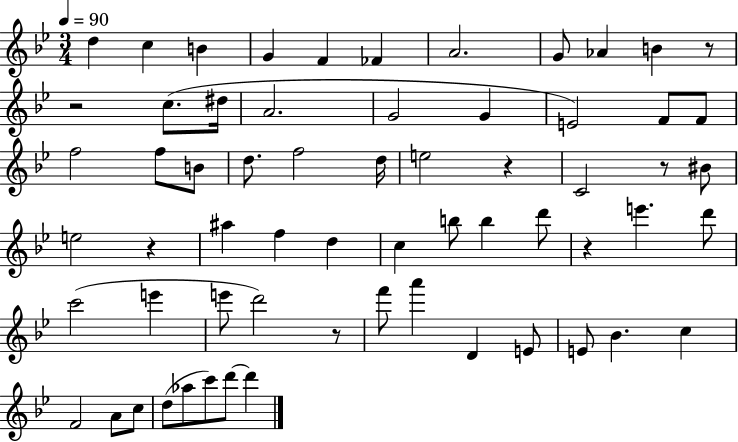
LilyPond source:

{
  \clef treble
  \numericTimeSignature
  \time 3/4
  \key bes \major
  \tempo 4 = 90
  d''4 c''4 b'4 | g'4 f'4 fes'4 | a'2. | g'8 aes'4 b'4 r8 | \break r2 c''8.( dis''16 | a'2. | g'2 g'4 | e'2) f'8 f'8 | \break f''2 f''8 b'8 | d''8. f''2 d''16 | e''2 r4 | c'2 r8 bis'8 | \break e''2 r4 | ais''4 f''4 d''4 | c''4 b''8 b''4 d'''8 | r4 e'''4. d'''8 | \break c'''2( e'''4 | e'''8 d'''2) r8 | f'''8 a'''4 d'4 e'8 | e'8 bes'4. c''4 | \break f'2 a'8 c''8 | d''8( aes''8 c'''8) d'''8~ d'''4 | \bar "|."
}